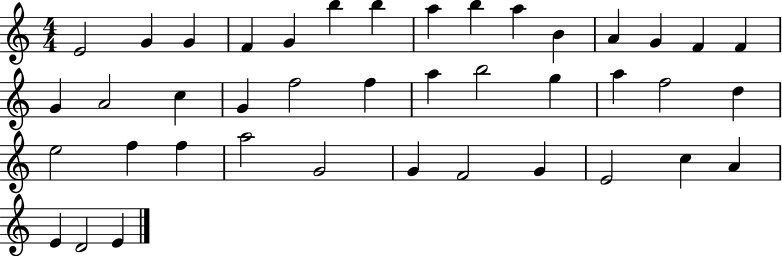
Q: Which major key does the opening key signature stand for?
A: C major